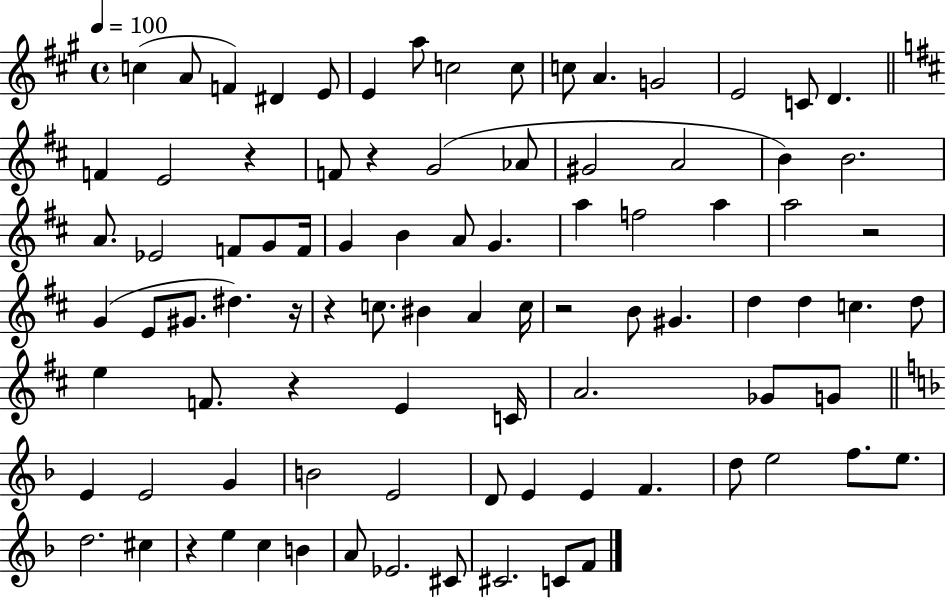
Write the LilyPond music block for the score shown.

{
  \clef treble
  \time 4/4
  \defaultTimeSignature
  \key a \major
  \tempo 4 = 100
  c''4( a'8 f'4) dis'4 e'8 | e'4 a''8 c''2 c''8 | c''8 a'4. g'2 | e'2 c'8 d'4. | \break \bar "||" \break \key d \major f'4 e'2 r4 | f'8 r4 g'2( aes'8 | gis'2 a'2 | b'4) b'2. | \break a'8. ees'2 f'8 g'8 f'16 | g'4 b'4 a'8 g'4. | a''4 f''2 a''4 | a''2 r2 | \break g'4( e'8 gis'8. dis''4.) r16 | r4 c''8. bis'4 a'4 c''16 | r2 b'8 gis'4. | d''4 d''4 c''4. d''8 | \break e''4 f'8. r4 e'4 c'16 | a'2. ges'8 g'8 | \bar "||" \break \key f \major e'4 e'2 g'4 | b'2 e'2 | d'8 e'4 e'4 f'4. | d''8 e''2 f''8. e''8. | \break d''2. cis''4 | r4 e''4 c''4 b'4 | a'8 ees'2. cis'8 | cis'2. c'8 f'8 | \break \bar "|."
}